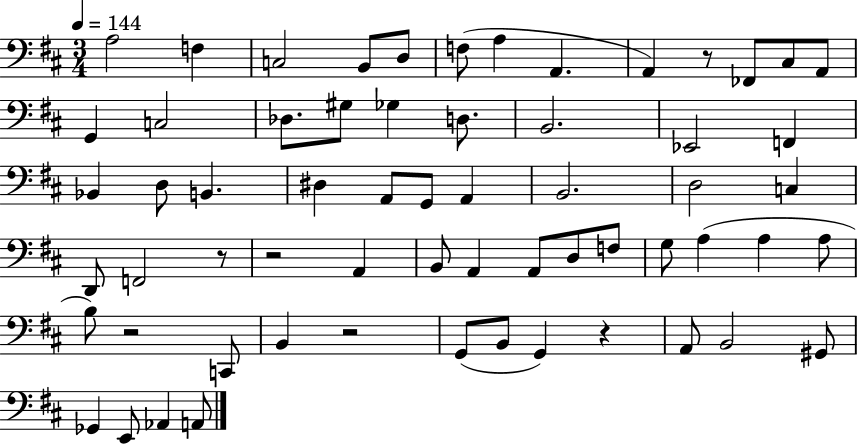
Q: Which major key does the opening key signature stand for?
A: D major